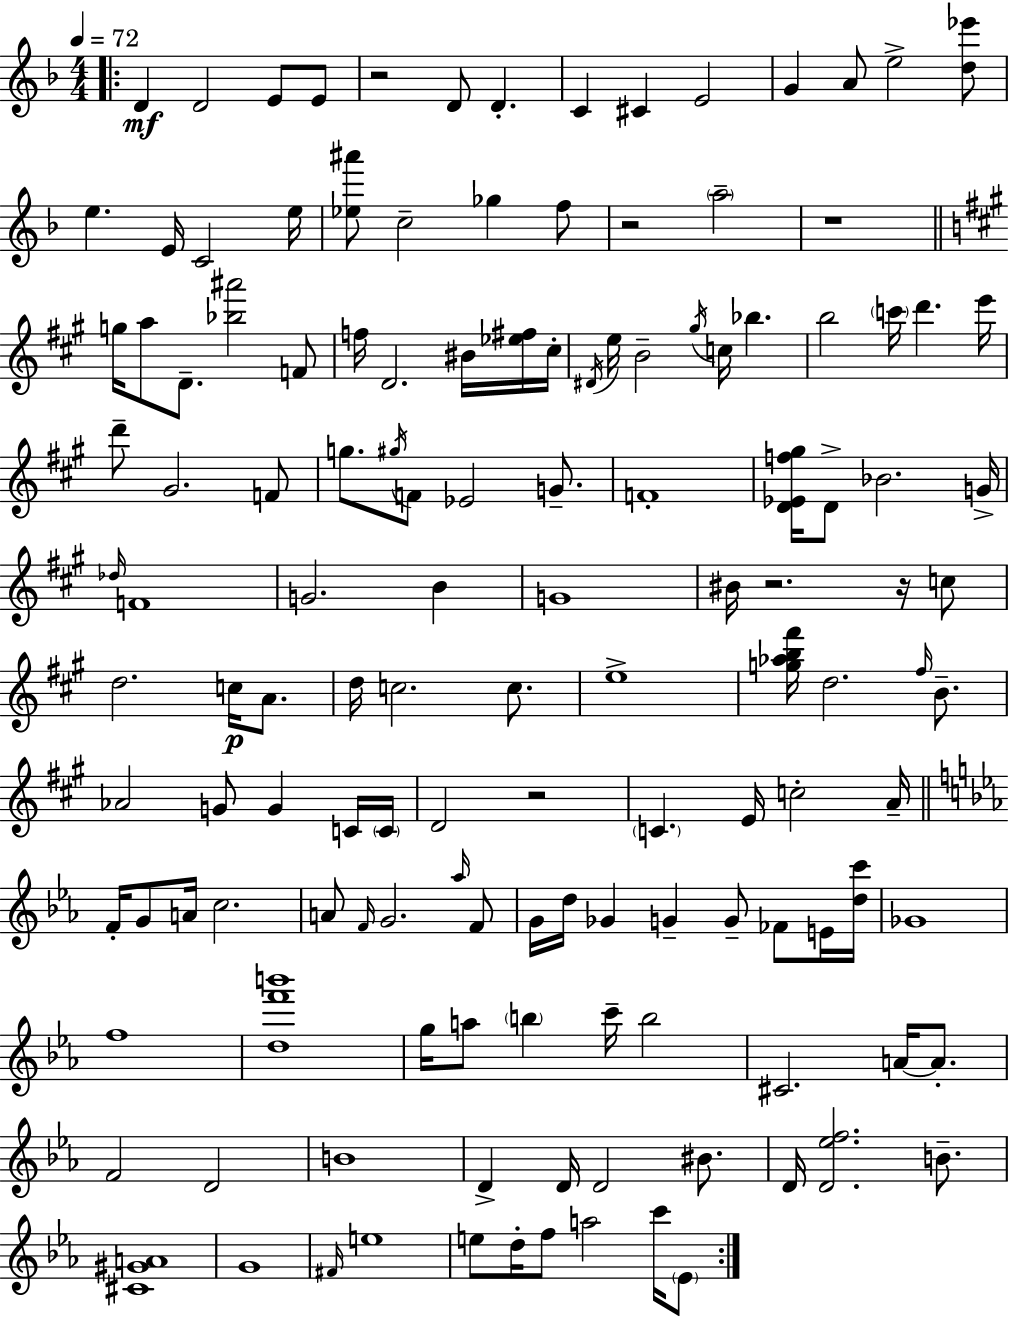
{
  \clef treble
  \numericTimeSignature
  \time 4/4
  \key f \major
  \tempo 4 = 72
  \repeat volta 2 { \bar ".|:" d'4\mf d'2 e'8 e'8 | r2 d'8 d'4.-. | c'4 cis'4 e'2 | g'4 a'8 e''2-> <d'' ees'''>8 | \break e''4. e'16 c'2 e''16 | <ees'' ais'''>8 c''2-- ges''4 f''8 | r2 \parenthesize a''2-- | r1 | \break \bar "||" \break \key a \major g''16 a''8 d'8.-- <bes'' ais'''>2 f'8 | f''16 d'2. bis'16 <ees'' fis''>16 cis''16-. | \acciaccatura { dis'16 } e''16 b'2-- \acciaccatura { gis''16 } c''16 bes''4. | b''2 \parenthesize c'''16 d'''4. e'''16 | \break d'''8-- gis'2. f'8 | g''8. \acciaccatura { gis''16 } f'8 ees'2 g'8.-- | f'1-. | <d' ees' f'' gis''>16 d'8-> bes'2. g'16-> | \break \grace { des''16 } f'1 | g'2. b'4 | g'1 | bis'16 r2. r16 c''8 | \break d''2. c''16\p a'8. | d''16 c''2. c''8. | e''1-> | <g'' aes'' b'' fis'''>16 d''2. \grace { fis''16 } b'8.-- | \break aes'2 g'8 g'4 c'16 \parenthesize c'16 | d'2 r2 | \parenthesize c'4. e'16 c''2-. a'16-- | \bar "||" \break \key ees \major f'16-. g'8 a'16 c''2. | a'8 \grace { f'16 } g'2. \grace { aes''16 } f'8 | g'16 d''16 ges'4 g'4-- g'8-- fes'8 e'16 <d'' c'''>16 | ges'1 | \break f''1 | <d'' f''' b'''>1 | g''16 a''8 \parenthesize b''4 c'''16-- b''2 | cis'2. a'16~ a'8.-. | \break f'2 d'2 | b'1 | d'4-> d'16 d'2 bis'8. | d'16 <d' ees'' f''>2. b'8.-- | \break <cis' gis' a'>1 | g'1 | \grace { fis'16 } e''1 | e''8 d''16-. f''8 a''2 c'''16 \parenthesize ees'8 | \break }
}